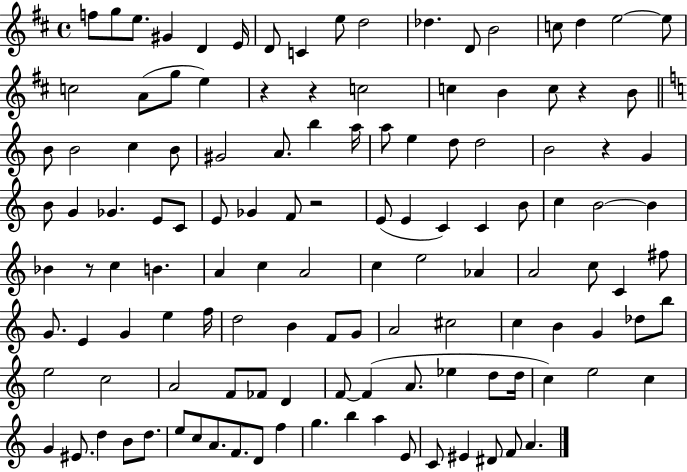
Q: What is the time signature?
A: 4/4